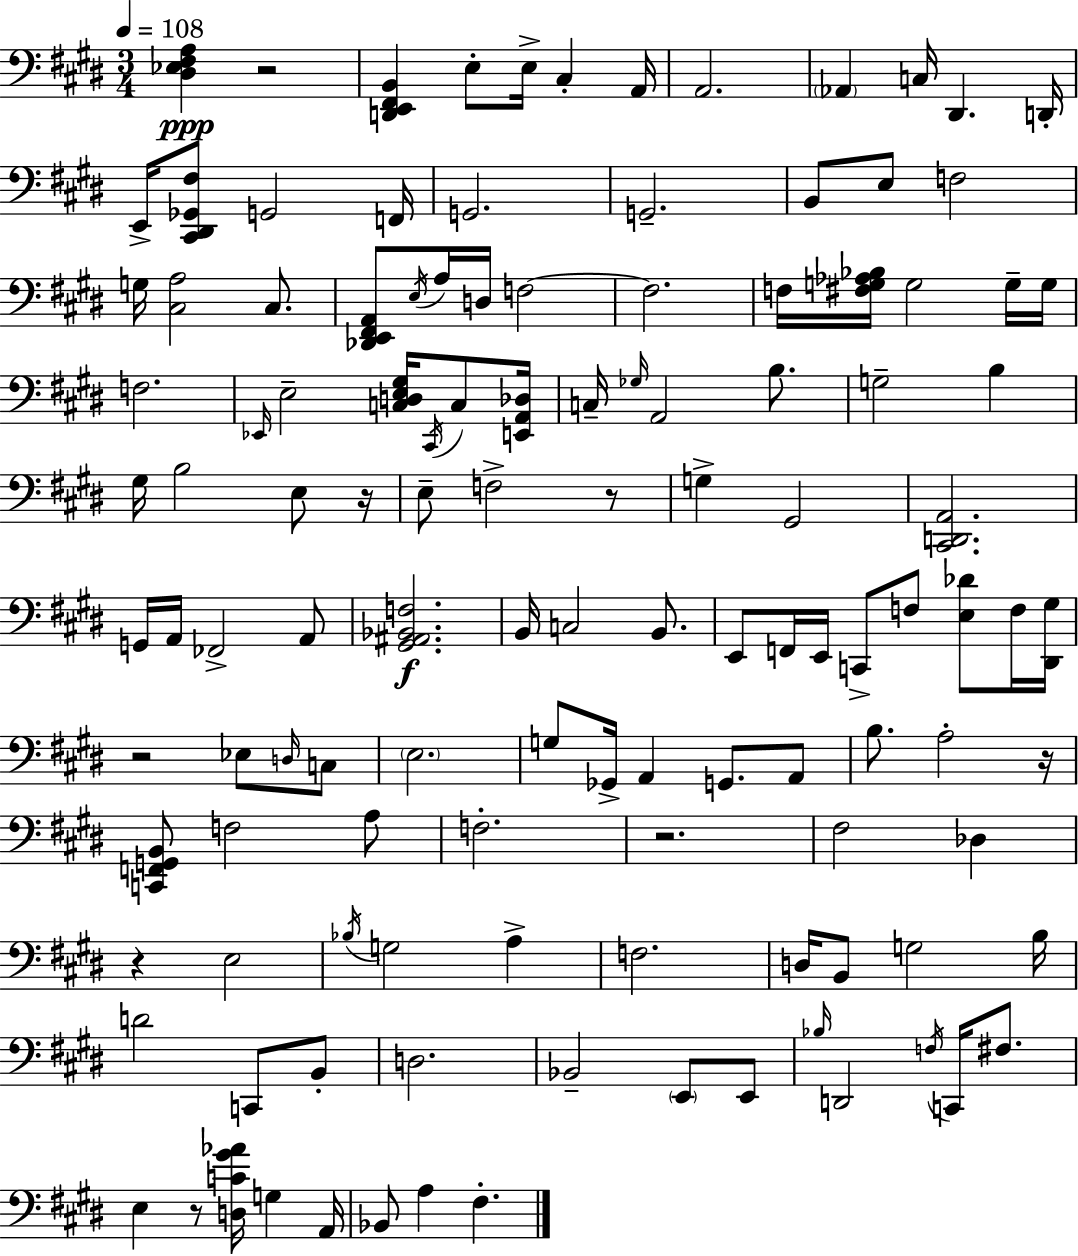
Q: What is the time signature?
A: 3/4